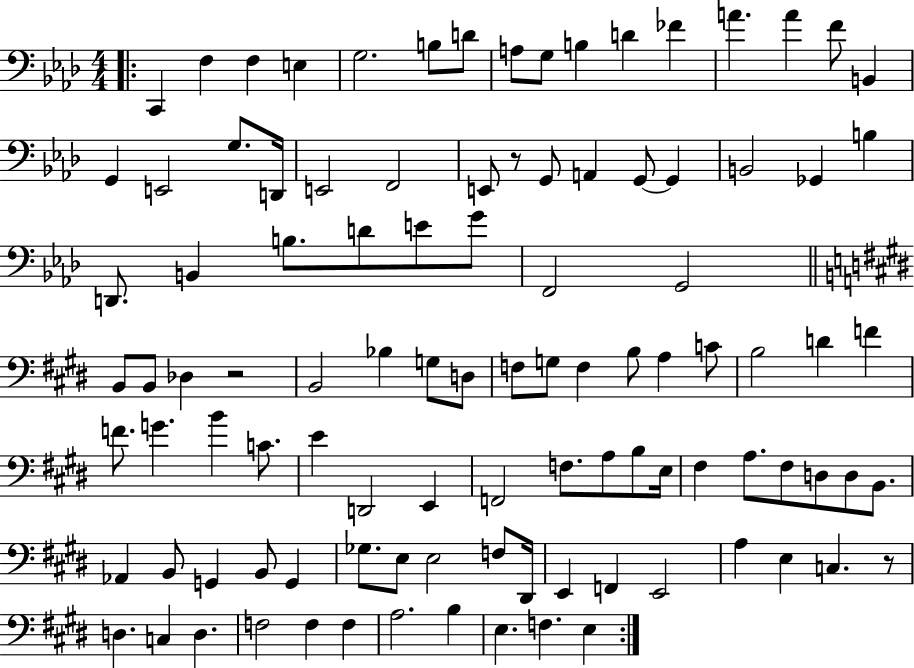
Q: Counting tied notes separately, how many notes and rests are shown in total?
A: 102